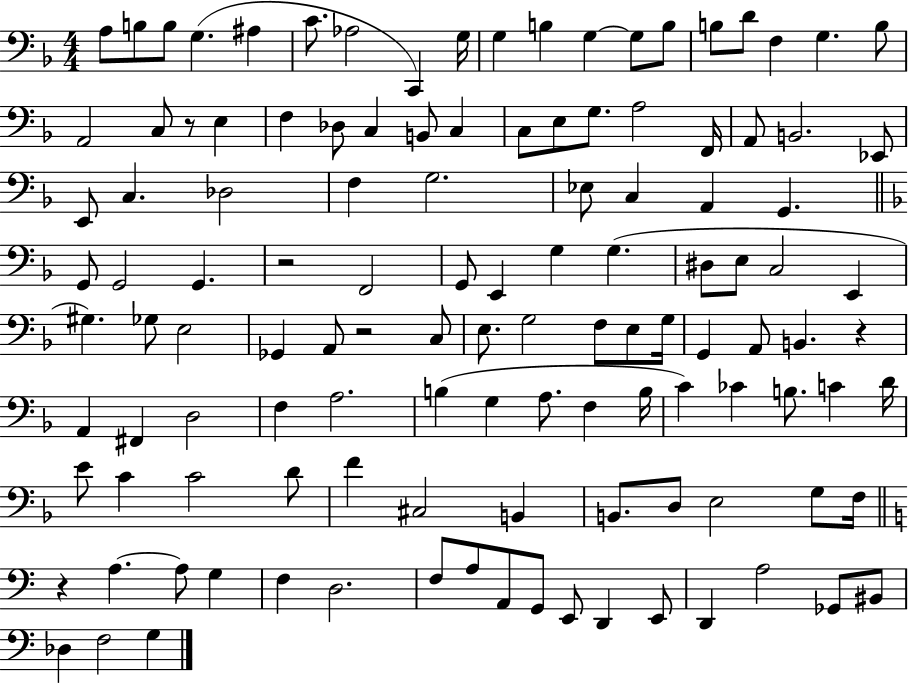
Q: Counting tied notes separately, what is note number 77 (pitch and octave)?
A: G3